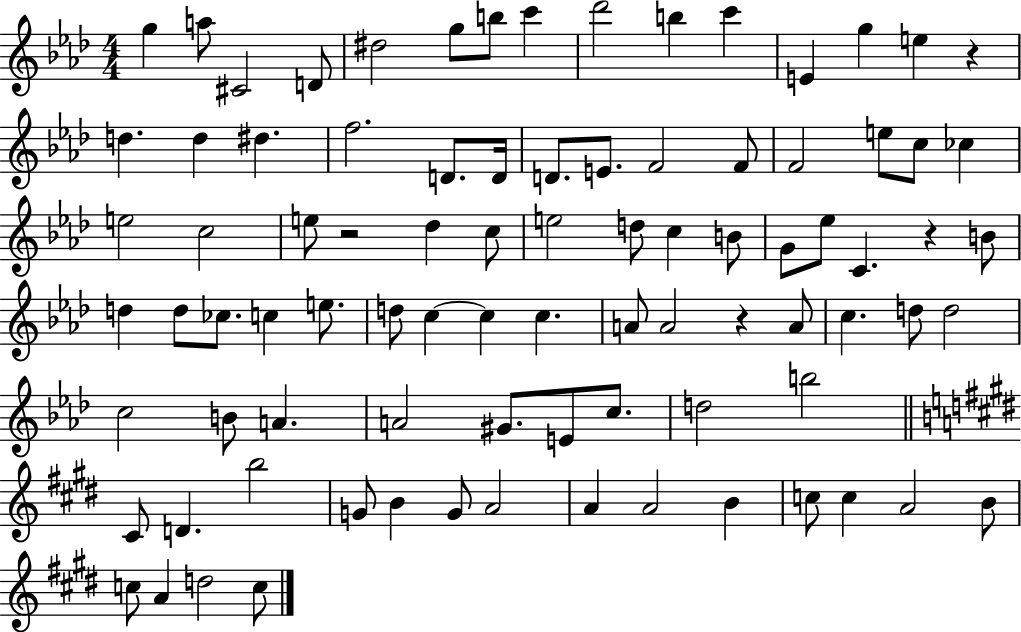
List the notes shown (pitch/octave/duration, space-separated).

G5/q A5/e C#4/h D4/e D#5/h G5/e B5/e C6/q Db6/h B5/q C6/q E4/q G5/q E5/q R/q D5/q. D5/q D#5/q. F5/h. D4/e. D4/s D4/e. E4/e. F4/h F4/e F4/h E5/e C5/e Cb5/q E5/h C5/h E5/e R/h Db5/q C5/e E5/h D5/e C5/q B4/e G4/e Eb5/e C4/q. R/q B4/e D5/q D5/e Cb5/e. C5/q E5/e. D5/e C5/q C5/q C5/q. A4/e A4/h R/q A4/e C5/q. D5/e D5/h C5/h B4/e A4/q. A4/h G#4/e. E4/e C5/e. D5/h B5/h C#4/e D4/q. B5/h G4/e B4/q G4/e A4/h A4/q A4/h B4/q C5/e C5/q A4/h B4/e C5/e A4/q D5/h C5/e